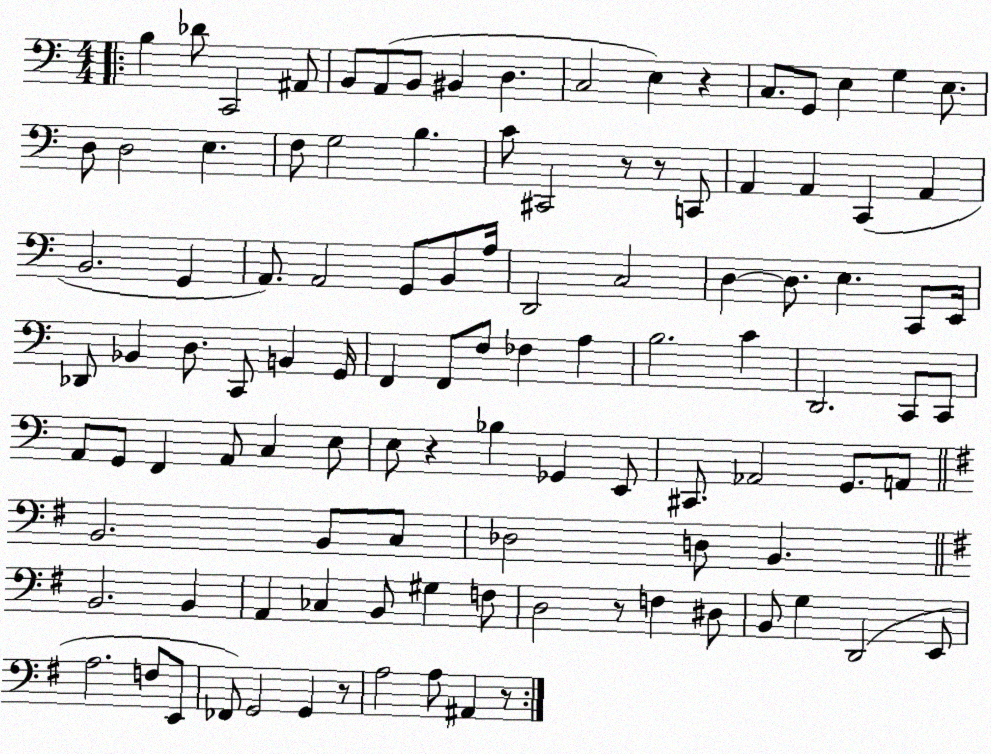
X:1
T:
M:4/4
L:1/8
K:C clef=bass
|: B,2 _D C,,4 ^A,, | B,, (A,, B,, ^B,,2 D,3 | C,4 E,2) z2 | C,3/2 G,, E,2 G,2 E,3/2 |
D, D,4 E,3 | F, G,4 B,3 | C ^C,,4 z z =C,, | A,,2 A,,2 (C,,2 A,,2 |
B,,6 G,,2 | A,,3/2) A,,4 G,, B,, A,/2 | D,,4 C,4 | D,2- D,3/2 E,3 C,, E,,/2 |
_D,, _B,,2 =D,3/2 C,, =B,,2 G,,/2 | F,,2 F,, F, _F,2 A,2 | B,6 C2 | D,,6 C,, C,, |
A,, G,, F,,2 A,, C,2 E, | E, z2 _B,2 _G,,2 E,, | ^C,,3/2 _A,,4 G,,3/2 =A,, ||
K:Em clef=bass
B,,6 B,, C, | _D,4 =D, B,,3 ||
K:Em clef=bass
B,,6 B,,2 | A,,2 _C,2 B,, ^G,2 =F, | D,4 z =F,2 ^D, | B,, G,2 (D,,4 E,, |
A,6 =F, E,, | _F,,) G,,4 G,,2 z | A,4 A, ^A,,2 z :|